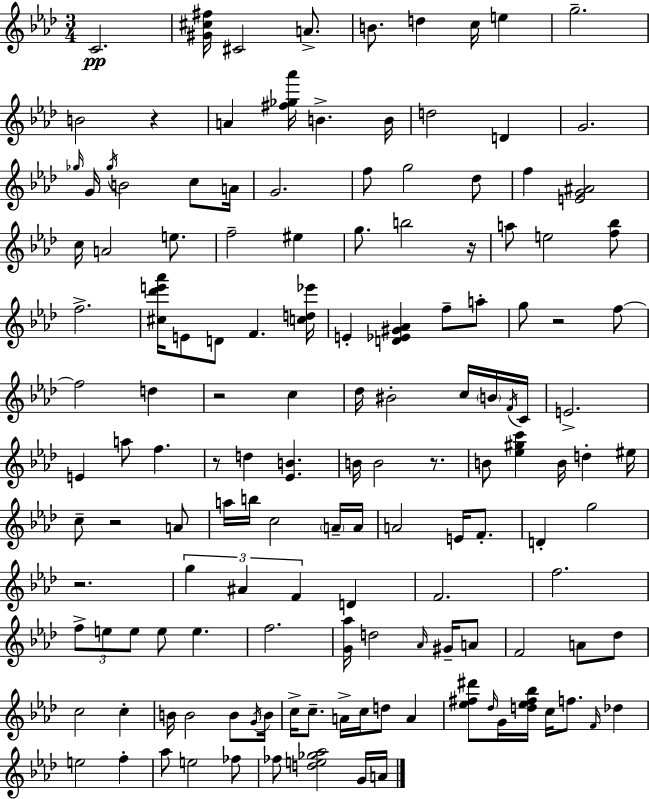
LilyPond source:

{
  \clef treble
  \numericTimeSignature
  \time 3/4
  \key f \minor
  c'2.\pp | <gis' cis'' fis''>16 cis'2 a'8.-> | b'8. d''4 c''16 e''4 | g''2.-- | \break b'2 r4 | a'4 <fis'' ges'' aes'''>16 b'4.-> b'16 | d''2 d'4 | g'2. | \break \grace { ges''16 } g'16 \acciaccatura { ges''16 } b'2 c''8 a'16 | g'2. | f''8 g''2 des''8 | f''4 <e' g' ais'>2 | \break c''16 a'2 e''8. | f''2-- eis''4 | g''8. b''2 r16 | a''8 e''2 <f'' bes''>8 | \break f''2.-> | <cis'' des''' e''' aes'''>16 e'8 d'8 f'4. <c'' d'' ees'''>16 | e'4-. <d' ees' gis' aes'>4 f''8-- a''8-. | g''8 r2 f''8~ | \break f''2 d''4 | r2 c''4 | des''16 bis'2-. c''16 \parenthesize b'16 \acciaccatura { f'16 } c'16 | e'2.-> | \break e'4 a''8 f''4. | r8 d''4 <ees' b'>4. | b'16 b'2 r8. | b'8 <ees'' gis'' c'''>4 b'16 d''4-. eis''16 | \break c''8-- r2 a'8 | a''16 b''16 c''2 \parenthesize a'16-- a'16 | a'2 e'16 f'8.-. | d'4-. g''2 | \break r2. | \tuplet 3/2 { g''4 ais'4 f'4 } d'4 | f'2. | f''2. | \break \tuplet 3/2 { f''8-> e''8 e''8 } e''8 e''4. | f''2. | <g' aes''>16 d''2 \grace { aes'16 } gis'16-- a'8 | f'2 a'8 des''8 | \break c''2 c''4-. | b'16 b'2 b'8 \acciaccatura { g'16 } b'16 | c''16-> c''8.-- a'16-> c''16 d''8 a'4 | <ees'' fis'' dis'''>8 \grace { des''16 } g'16 <d'' ees'' fis'' bes''>16 c''16 f''8. \grace { f'16 } des''4 | \break e''2 f''4-. | aes''8 e''2 fes''8 | fes''8 <d'' e'' ges'' aes''>2 g'16 a'16 | \bar "|."
}